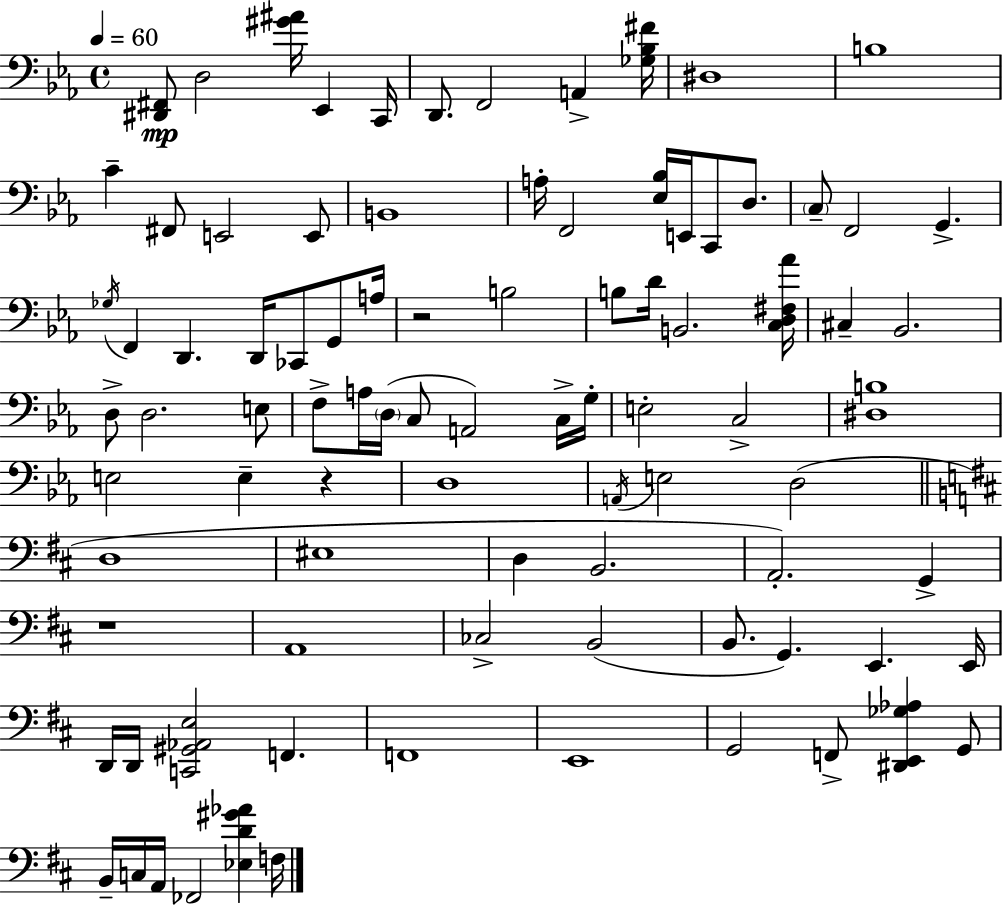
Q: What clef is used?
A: bass